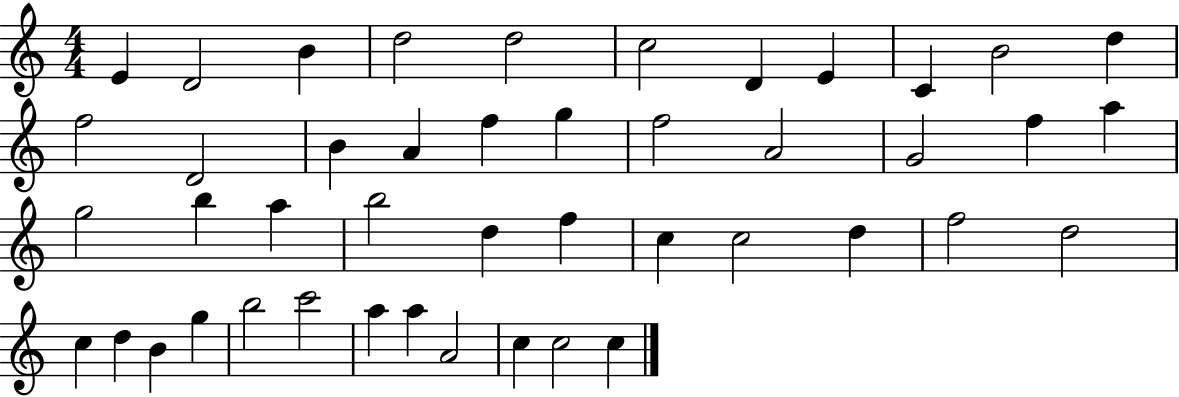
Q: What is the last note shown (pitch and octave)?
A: C5